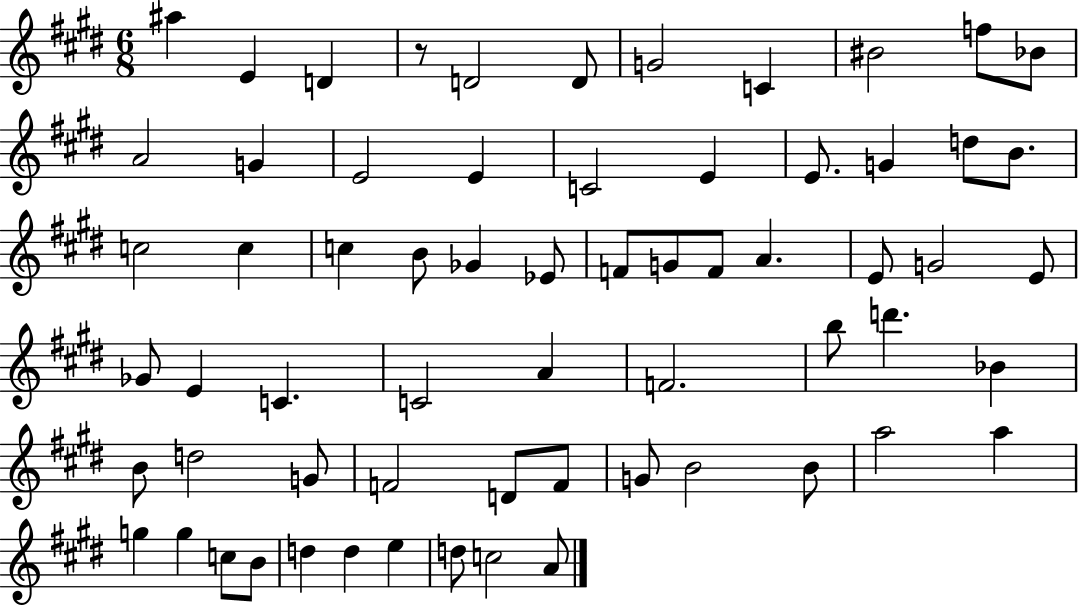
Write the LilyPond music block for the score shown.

{
  \clef treble
  \numericTimeSignature
  \time 6/8
  \key e \major
  ais''4 e'4 d'4 | r8 d'2 d'8 | g'2 c'4 | bis'2 f''8 bes'8 | \break a'2 g'4 | e'2 e'4 | c'2 e'4 | e'8. g'4 d''8 b'8. | \break c''2 c''4 | c''4 b'8 ges'4 ees'8 | f'8 g'8 f'8 a'4. | e'8 g'2 e'8 | \break ges'8 e'4 c'4. | c'2 a'4 | f'2. | b''8 d'''4. bes'4 | \break b'8 d''2 g'8 | f'2 d'8 f'8 | g'8 b'2 b'8 | a''2 a''4 | \break g''4 g''4 c''8 b'8 | d''4 d''4 e''4 | d''8 c''2 a'8 | \bar "|."
}